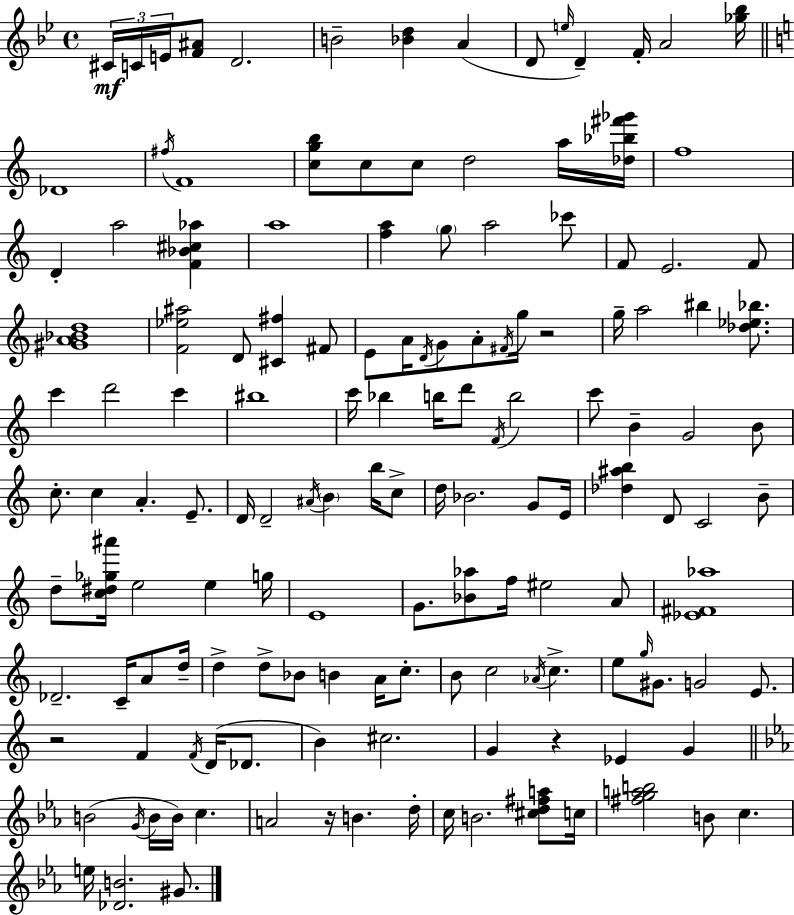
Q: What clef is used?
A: treble